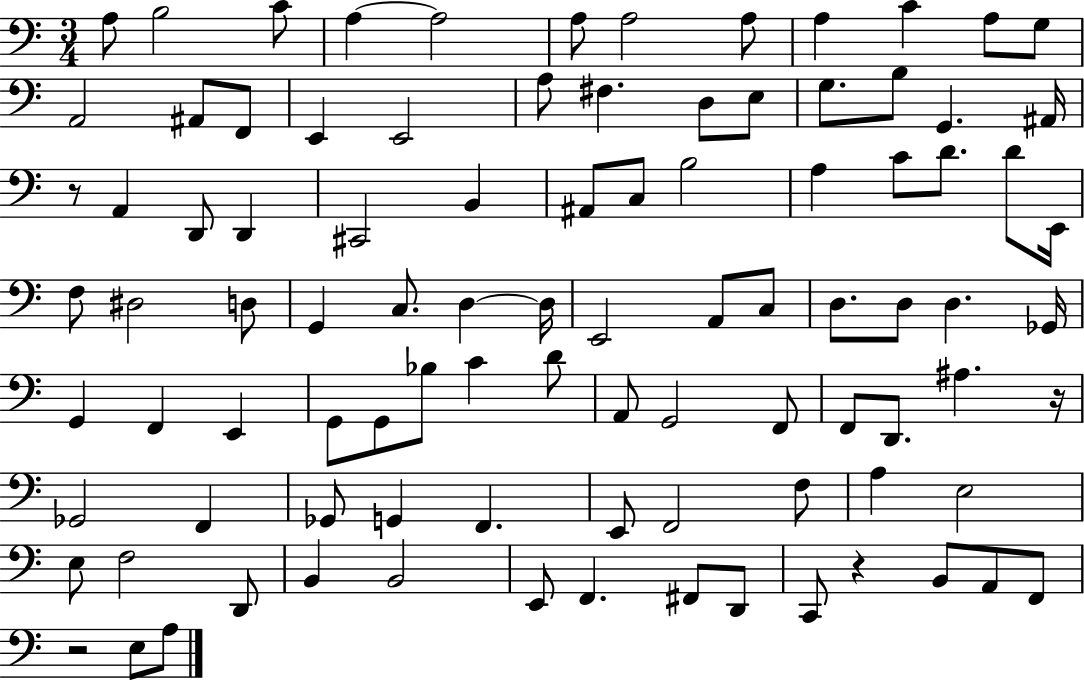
X:1
T:
M:3/4
L:1/8
K:C clef=bass
A, B,4 C | A,2- A,4 | A, A,4 A, | A,2 C2 A, G, |
A,,4 ^A,, F,, | E,,2 E,,4 | A, ^F,3 D, E, | G,3/2 B, G,,3 ^A,,/2 |
z A,,2 D,, D,,2 | ^C,,4 B,,2 | ^A,, C, B,4 | A,2 C D3/2 D E,,/2 |
F, ^D,4 =D, | G,,2 C,3/2 D,2- D,/2 | E,,4 A,, C, | D,3/2 D, D,3 _G,,/2 |
G,,2 F,,2 E,,2 | G,, G,, _B, C2 D | A,, G,,4 F,, | F,, D,,3/2 ^A,3 z/2 |
_G,,4 F,,2 | _G,, =G,,2 F,,3 | E,, F,,4 F, | A,2 E,4 |
E, F,4 D,, | B,,2 B,,4 | E,, F,,3 ^F,, D,, | C,, z2 B,, A,, F,, |
z4 E, A, |]